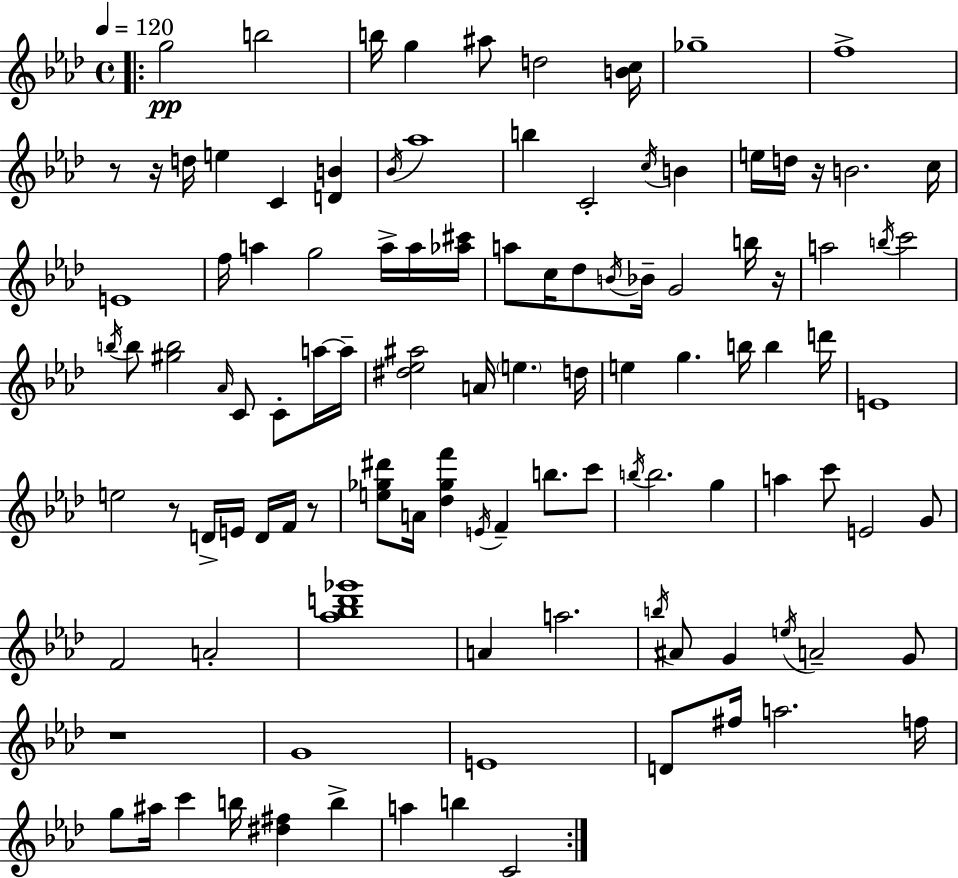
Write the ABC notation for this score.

X:1
T:
M:C
L:1/8
Q:1/4=120
K:Fm
|: !pp!g4 =b4 | =b/2 g2 ^a =d4 [=Bc]/2 | !tenuto!_g8 | !accent!f8 |
z z/2 =d/2 =e2 C2 [=D=B]2 | {/B/2} a8 | =b2 .C4 {/c/2} =B2 | =e/2 =d/2 z/2 =B6 c/2 |
=E8 | f/2 =a2 g4 !accent!=a/2 =a/2 [_a^c']/2 | =a c/2 d {/=B/2} !tenuto!_B/2 G4 =b/2 z/2 | =a4 {/=b/2} c'4 |
{/=b/2} =b [^g=b]4 {A/2} C .C =a/2- !tenuto!=a/2 | [^de^a]4 =A/2 =e3 =d/2 | =e2 g3 =b/2 =b2 =d'/2 | =E8 |
=e4 z !accent!=D/2 =E/2 =D/2 F/2 z | [=e_g^d'] =A/2 [_d_gf']2 {/=E/2} !tenuto!F2 =b3/2 c' | {/=b/2} =b6 g2 | =a2 c' =E4 G |
F4 .=A4 | [ab=d'_g']8 | =A2 =a6 | {/=b/2} ^A G2 {/=e/2} !tenuto!=A4 G |
z8 | G8 | =E8 | =D ^f/2 =a6 =f/2 |
g ^a/2 c'2 =b/2 [^d^f]2 !accent!=b2 | =a2 =b2 C4 :|